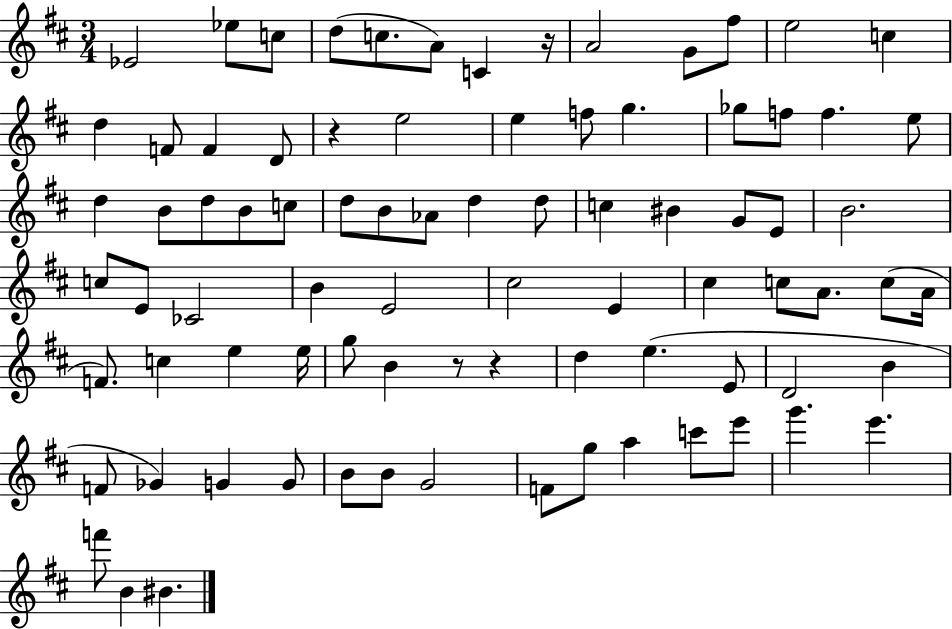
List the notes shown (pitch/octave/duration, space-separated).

Eb4/h Eb5/e C5/e D5/e C5/e. A4/e C4/q R/s A4/h G4/e F#5/e E5/h C5/q D5/q F4/e F4/q D4/e R/q E5/h E5/q F5/e G5/q. Gb5/e F5/e F5/q. E5/e D5/q B4/e D5/e B4/e C5/e D5/e B4/e Ab4/e D5/q D5/e C5/q B#4/q G4/e E4/e B4/h. C5/e E4/e Cb4/h B4/q E4/h C#5/h E4/q C#5/q C5/e A4/e. C5/e A4/s F4/e. C5/q E5/q E5/s G5/e B4/q R/e R/q D5/q E5/q. E4/e D4/h B4/q F4/e Gb4/q G4/q G4/e B4/e B4/e G4/h F4/e G5/e A5/q C6/e E6/e G6/q. E6/q. F6/e B4/q B#4/q.